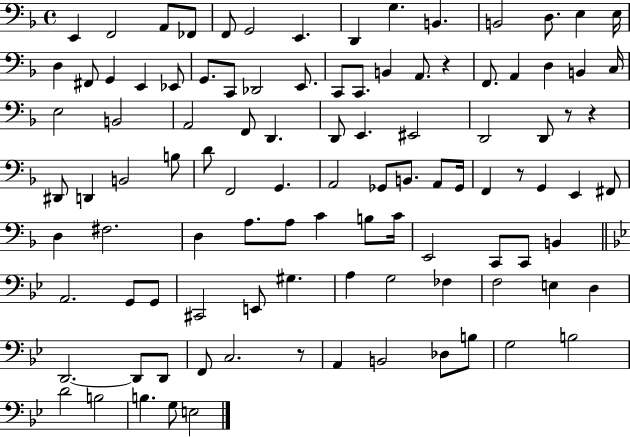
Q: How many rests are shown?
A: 5